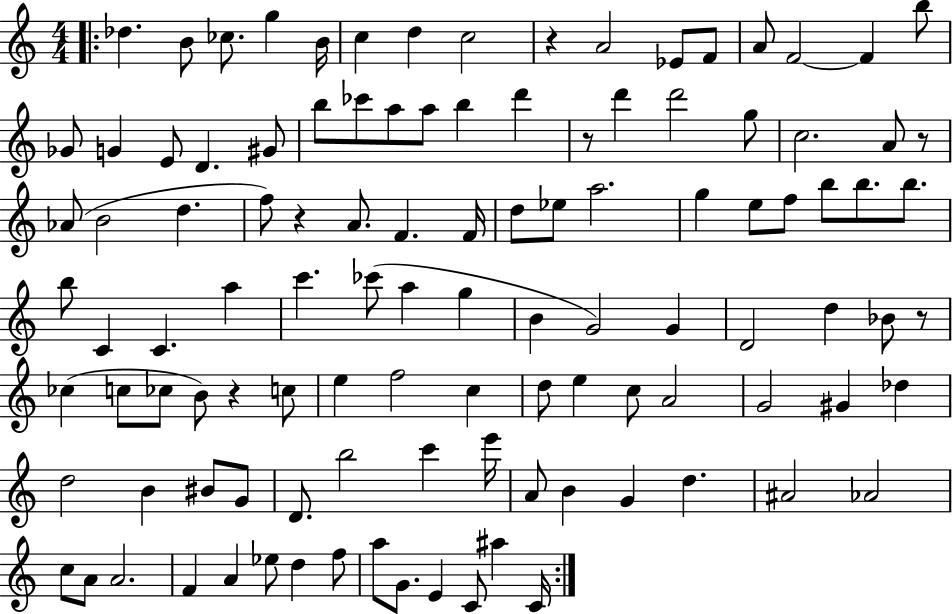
X:1
T:
M:4/4
L:1/8
K:C
|: _d3 B _c3/2 g2 B/2 | c2 d2 c4 | z2 A4 _E F | A F4- F2 b |
_G =G2 E D3 ^G | b _c' a a b2 d'2 | z d'2 d'4 g | c6 A z |
(_A B4 d3 | f) z2 A3/2 F3 F/2 | d _e a6 | g2 e f b b3/2 b3/2 |
b C2 C3 a2 | c'3 (_c' a2 g2 | B2 G4) G2 | D4 d2 _B z |
(_c2 =c _c B) z2 =c | e2 f4 c2 | d e2 c A4 | G4 ^G2 _d2 |
d4 B2 ^B G | D3/2 b4 c'2 e'/2 | A B2 G2 d3 | ^A4 _A4 |
c A A6 | F2 A2 _e d2 f | a G3/2 E2 C ^a2 C/2 :|